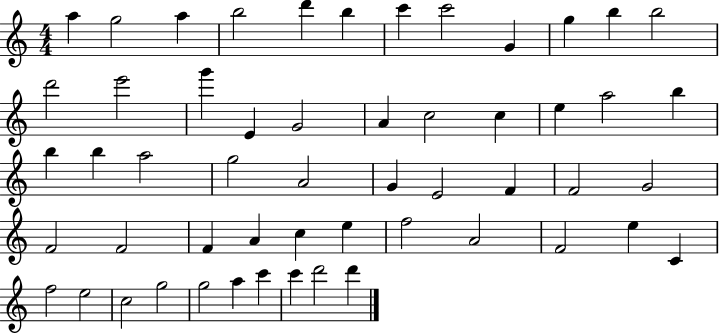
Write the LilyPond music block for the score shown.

{
  \clef treble
  \numericTimeSignature
  \time 4/4
  \key c \major
  a''4 g''2 a''4 | b''2 d'''4 b''4 | c'''4 c'''2 g'4 | g''4 b''4 b''2 | \break d'''2 e'''2 | g'''4 e'4 g'2 | a'4 c''2 c''4 | e''4 a''2 b''4 | \break b''4 b''4 a''2 | g''2 a'2 | g'4 e'2 f'4 | f'2 g'2 | \break f'2 f'2 | f'4 a'4 c''4 e''4 | f''2 a'2 | f'2 e''4 c'4 | \break f''2 e''2 | c''2 g''2 | g''2 a''4 c'''4 | c'''4 d'''2 d'''4 | \break \bar "|."
}